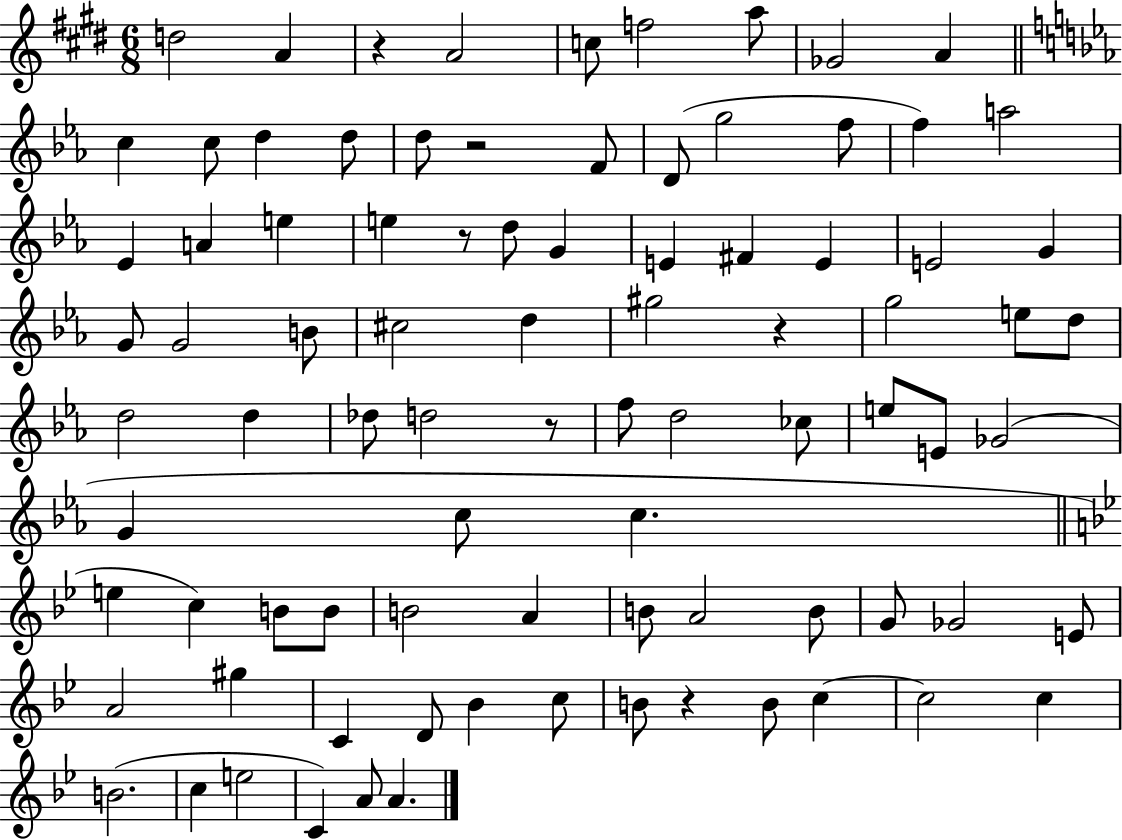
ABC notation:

X:1
T:
M:6/8
L:1/8
K:E
=d4 A2 | z2 A4 | =c =f4 a | _G4 A2 ||
K:Eb
c2 c d2 d | d z4 F | (D g4 f | f2) =a4 |
E2 =A2 =e2 | =e2 z d G2 | =E2 ^F2 =E2 | =E4 G2 |
G G4 =B | ^c4 d2 | ^g4 z2 | g4 =e d |
d4 d2 | _d =d4 z | f d4 _c | =e =E (_G4 |
G2 c c3 ||
K:Gm
=e2 c2) =B =B | =B4 A2 | =B A4 =B | G _G4 =E |
A4 ^g2 | C2 D B2 c | =B z2 =B c2- | c4 c2 |
(=B6 | c2 =e4 | C2) A A3 |]